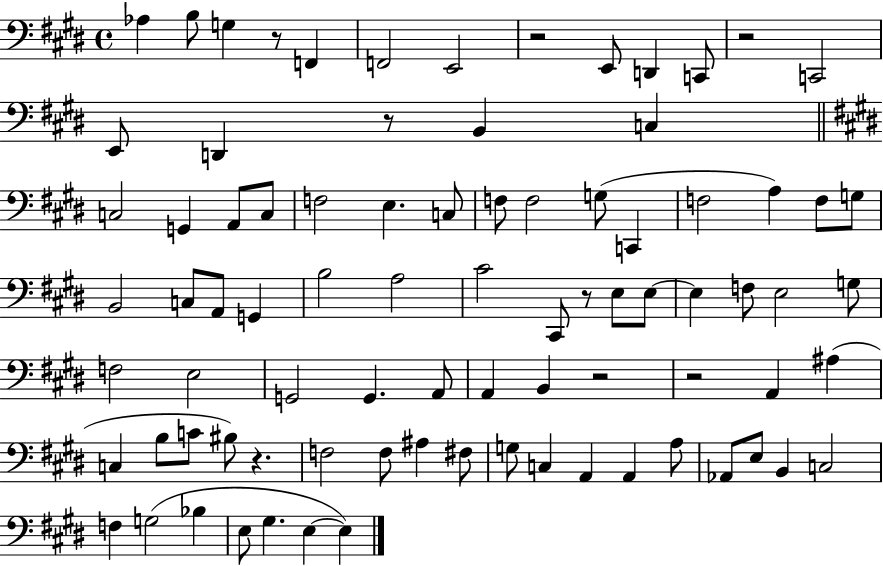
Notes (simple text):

Ab3/q B3/e G3/q R/e F2/q F2/h E2/h R/h E2/e D2/q C2/e R/h C2/h E2/e D2/q R/e B2/q C3/q C3/h G2/q A2/e C3/e F3/h E3/q. C3/e F3/e F3/h G3/e C2/q F3/h A3/q F3/e G3/e B2/h C3/e A2/e G2/q B3/h A3/h C#4/h C#2/e R/e E3/e E3/e E3/q F3/e E3/h G3/e F3/h E3/h G2/h G2/q. A2/e A2/q B2/q R/h R/h A2/q A#3/q C3/q B3/e C4/e B#3/e R/q. F3/h F3/e A#3/q F#3/e G3/e C3/q A2/q A2/q A3/e Ab2/e E3/e B2/q C3/h F3/q G3/h Bb3/q E3/e G#3/q. E3/q E3/q